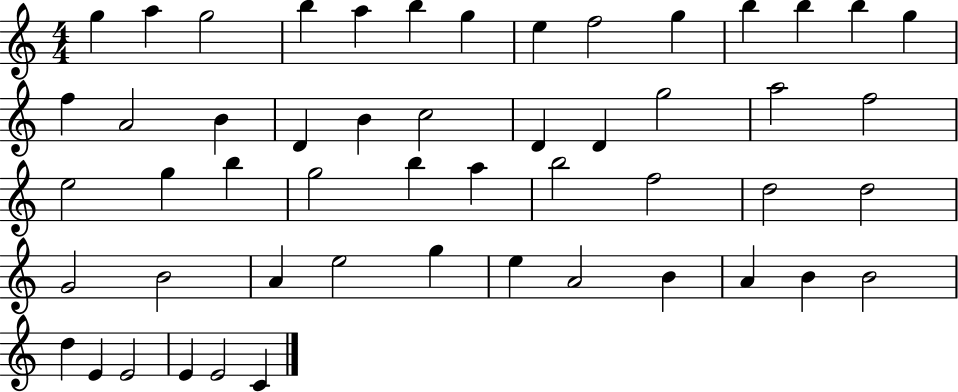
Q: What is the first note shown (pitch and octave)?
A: G5